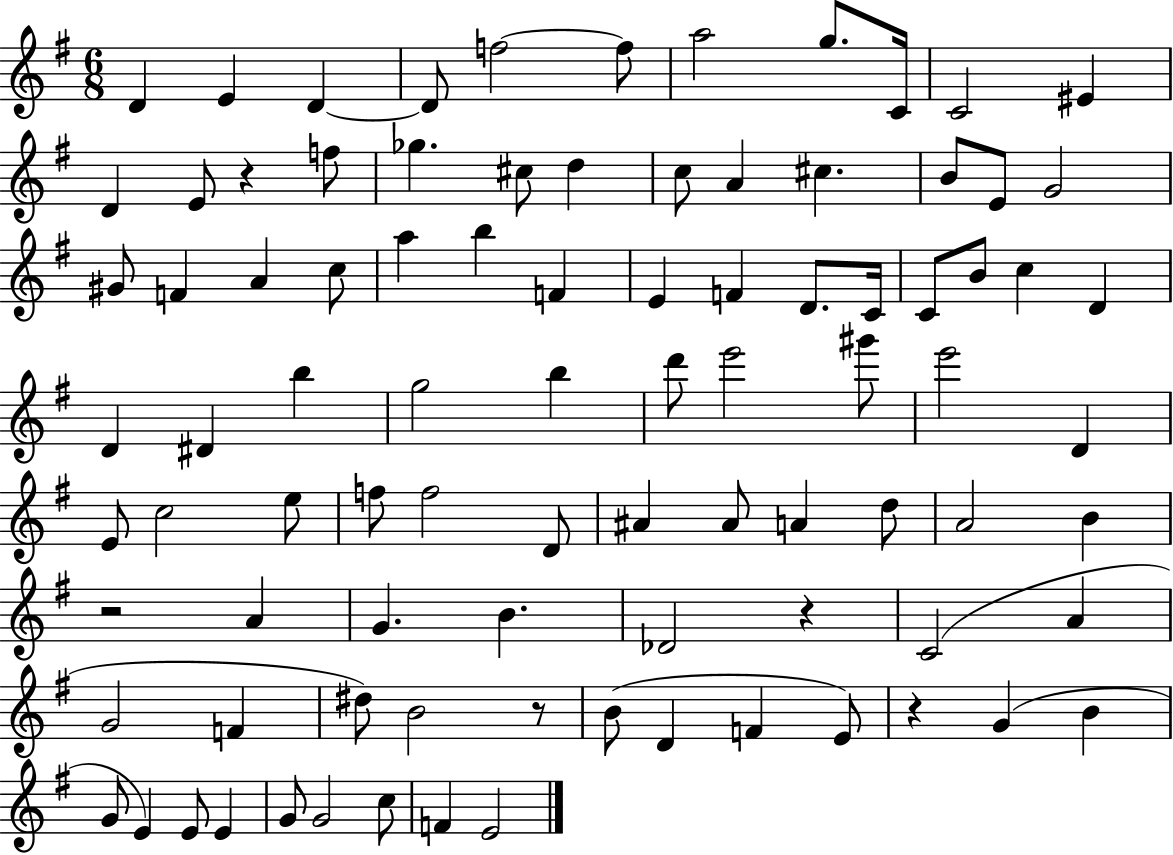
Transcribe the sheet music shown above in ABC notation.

X:1
T:
M:6/8
L:1/8
K:G
D2 E2 D2- | D =f4- =f | a4 g3/2 C/2 | C4 ^E2 |
D2 E z2 =f | _g3 ^c d2 | c A2 ^c3 | B E G4 |
^G =F2 A2 c | a2 b2 =F2 | E2 =F2 D3/2 C/2 | C B c2 D2 |
D2 ^D2 b2 | g4 b2 | d' e'4 ^g' | e'4 D2 |
E c4 e | =f =f4 D | ^A2 ^A =A2 d | A4 B2 |
z4 A2 | G3 B3 | _D4 z2 | (C4 A2 |
G4 =F2 | ^d) B4 z | (B D2 =F2 E) | z2 (G2 B2 |
G E2) E E2 | G G4 c | =F2 E4 |]